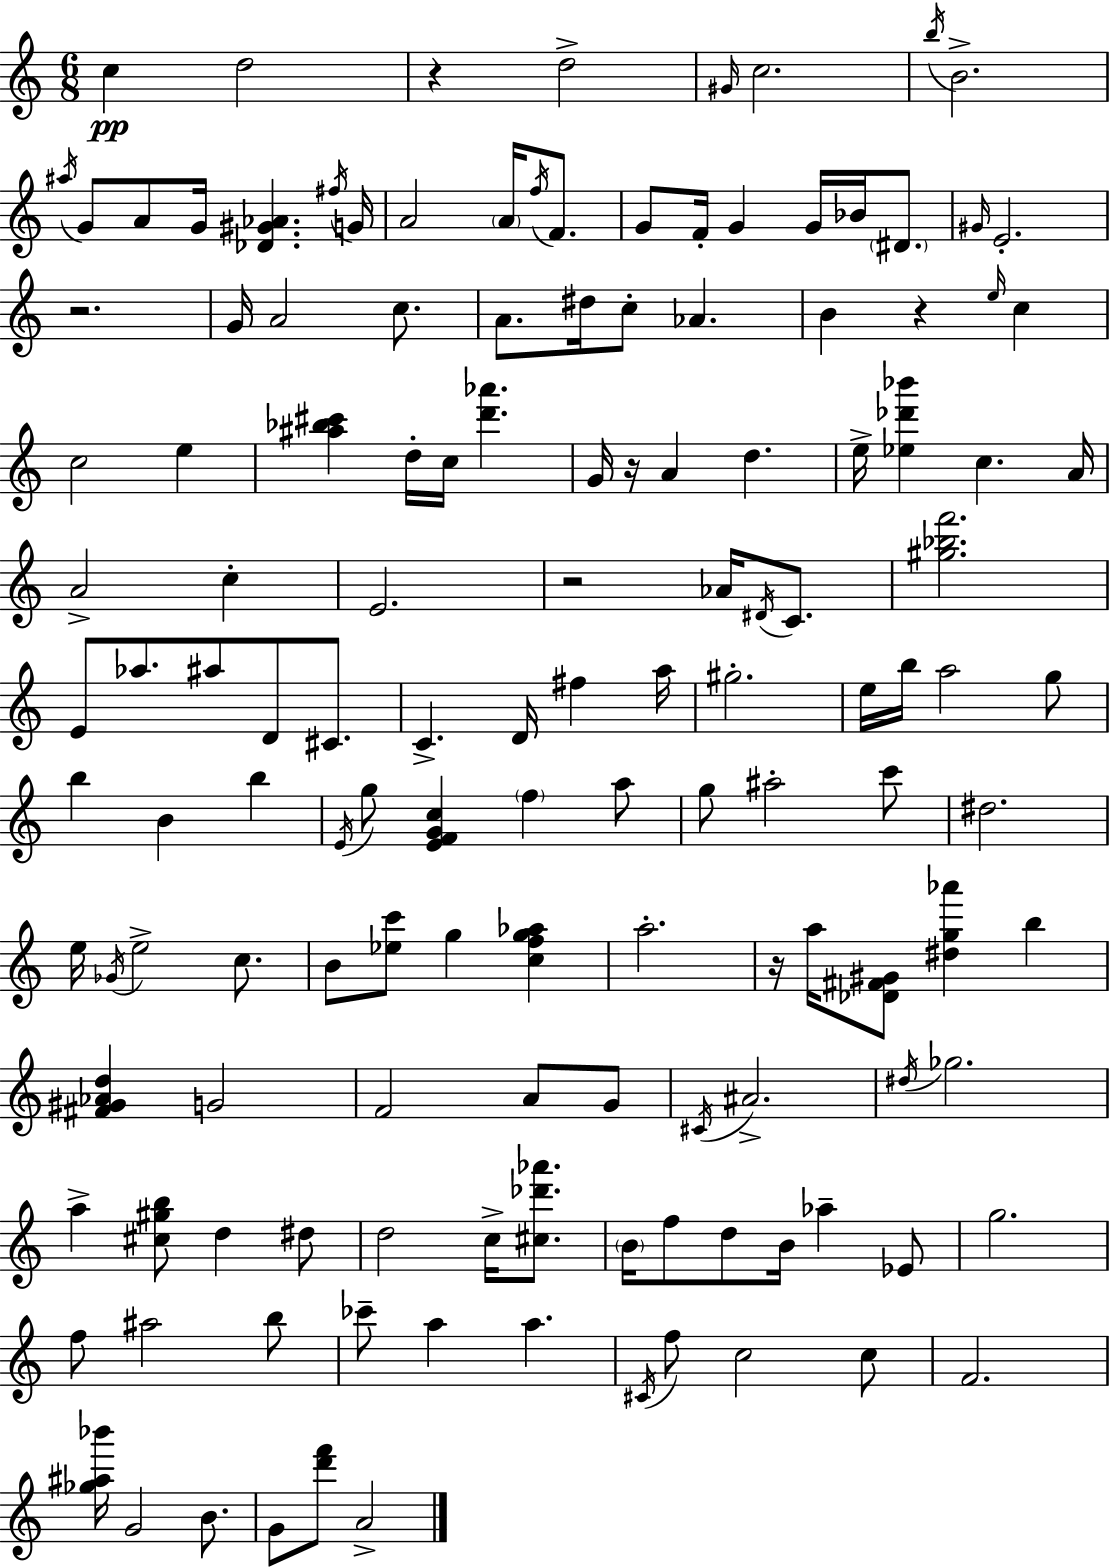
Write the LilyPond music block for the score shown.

{
  \clef treble
  \numericTimeSignature
  \time 6/8
  \key c \major
  c''4\pp d''2 | r4 d''2-> | \grace { gis'16 } c''2. | \acciaccatura { b''16 } b'2.-> | \break \acciaccatura { ais''16 } g'8 a'8 g'16 <des' gis' aes'>4. \acciaccatura { fis''16 } g'16 | a'2 \parenthesize a'16 \acciaccatura { f''16 } f'8. | g'8 f'16-. g'4 g'16 bes'16 \parenthesize dis'8. | \grace { gis'16 } e'2.-. | \break r2. | g'16 a'2 c''8. | a'8. dis''16 c''8-. aes'4. | b'4 r4 \grace { e''16 } c''4 | \break c''2 e''4 | <ais'' bes'' cis'''>4 d''16-. c''16 <d''' aes'''>4. | g'16 r16 a'4 d''4. | e''16-> <ees'' des''' bes'''>4 c''4. a'16 | \break a'2-> c''4-. | e'2. | r2 aes'16 \acciaccatura { dis'16 } c'8. | <gis'' bes'' f'''>2. | \break e'8 aes''8. ais''8 d'8 cis'8. | c'4.-> d'16 fis''4 a''16 | gis''2.-. | e''16 b''16 a''2 g''8 | \break b''4 b'4 b''4 | \acciaccatura { e'16 } g''8 <e' f' g' c''>4 \parenthesize f''4 a''8 | g''8 ais''2-. c'''8 | dis''2. | \break e''16 \acciaccatura { ges'16 } e''2-> c''8. | b'8 <ees'' c'''>8 g''4 <c'' f'' g'' aes''>4 | a''2.-. | r16 a''16 <des' fis' gis'>8 <dis'' g'' aes'''>4 b''4 | \break <fis' gis' aes' d''>4 g'2 | f'2 a'8 g'8 | \acciaccatura { cis'16 } ais'2.-> | \acciaccatura { dis''16 } ges''2. | \break a''4-> <cis'' gis'' b''>8 d''4 dis''8 | d''2 c''16-> <cis'' des''' aes'''>8. | \parenthesize b'16 f''8 d''8 b'16 aes''4-- ees'8 | g''2. | \break f''8 ais''2 b''8 | ces'''8-- a''4 a''4. | \acciaccatura { cis'16 } f''8 c''2 c''8 | f'2. | \break <ges'' ais'' bes'''>16 g'2 b'8. | g'8 <d''' f'''>8 a'2-> | \bar "|."
}